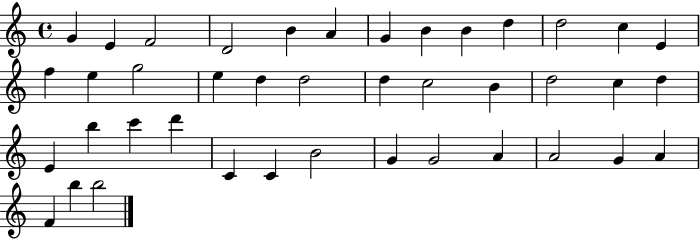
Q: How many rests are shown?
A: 0